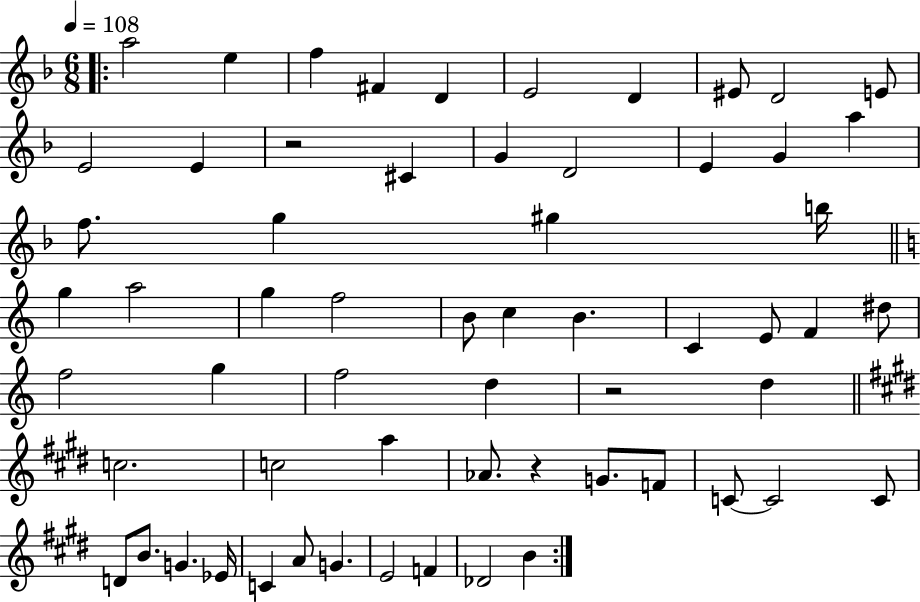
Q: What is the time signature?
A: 6/8